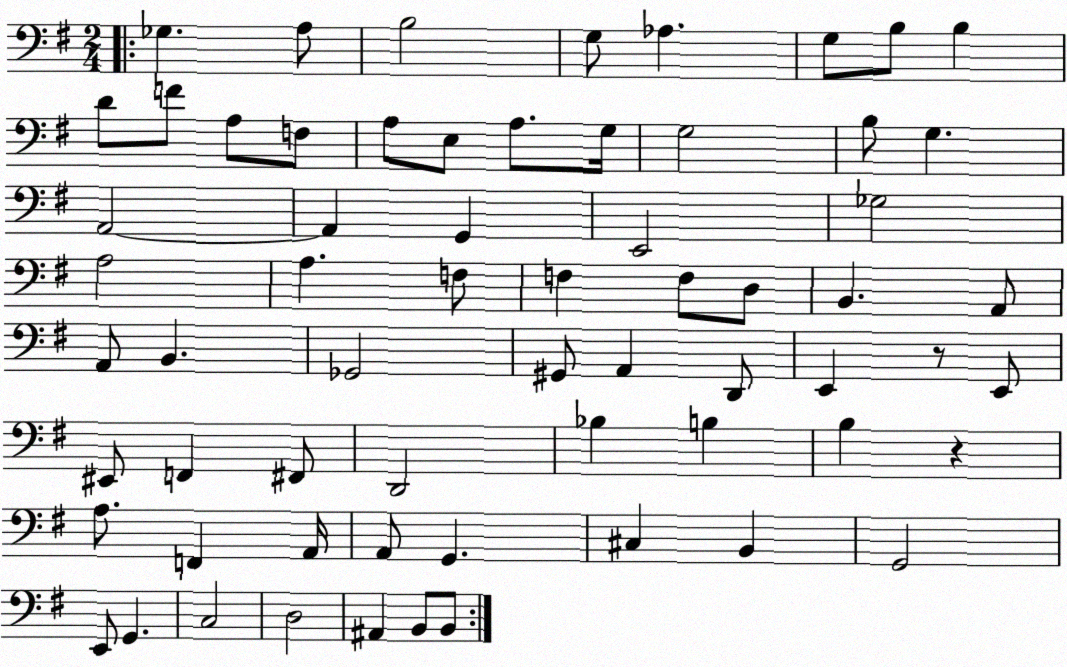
X:1
T:
M:2/4
L:1/8
K:G clef=bass
|: _G,3 A, | B,4 | G, _A,3 | G, B, B,2 |
D =F A, =F, | A, E, A,3/2 G,/2 | G,4 | B, G,3 |
A,,4- | A,,2 G,,2 | E,,4 | _G,4 |
A,4 | A,3 =F, | =F,2 =F, D, | B,,3 A,, |
A,, B,,3 | _G,,4 | ^G,, A,,2 D,, | E,,2 z E,, |
^E,, =F,,2 ^F,, | D,,4 | _B,2 =B,2 | B,2 z2 |
A,3/2 =F,,2 A,,/2 | A,, G,,3 | ^C,2 B,,2 | G,,4 |
E,, G,,3 | C,4 | D,4 | ^A,,2 B,, B,, :|